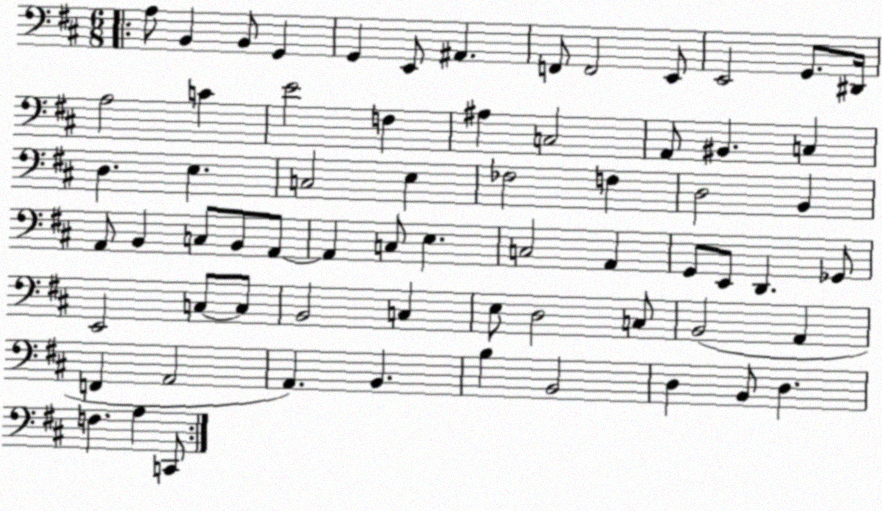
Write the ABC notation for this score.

X:1
T:
M:6/8
L:1/8
K:D clef=bass
|: A, B,,2 B,, G,,2 | G,,2 E,, ^A,,3 | =F,, =F,,4 E,, | E,,4 G,,3/2 ^D,,/2 |
A,4 =C2 | E4 =F,2 | ^A,2 =C,4 | A,, ^B,,3 =C,2 |
D,3 E,3 | =C,4 E,2 | _F,4 =F,2 | D,4 B,,2 |
A,, B,,2 =C, B,, A,,- | A,,2 =C, E,3 | =C,4 A,,2 | G,, E,, D,,3 _G,, |
E,,4 =C,- =C, | B,,4 =C,2 | E, D,4 =C, | (B,,4 A,,2 |
=F,,2 A,,4 | A,,3) B,,3 | B,2 B,,4 | D,2 B,, D,3 |
=F,3 A,2 =C,, :|